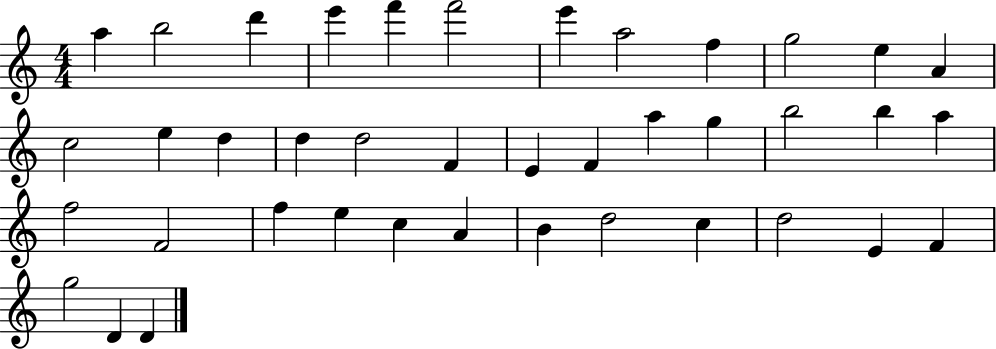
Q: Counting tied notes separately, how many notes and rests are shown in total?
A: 40